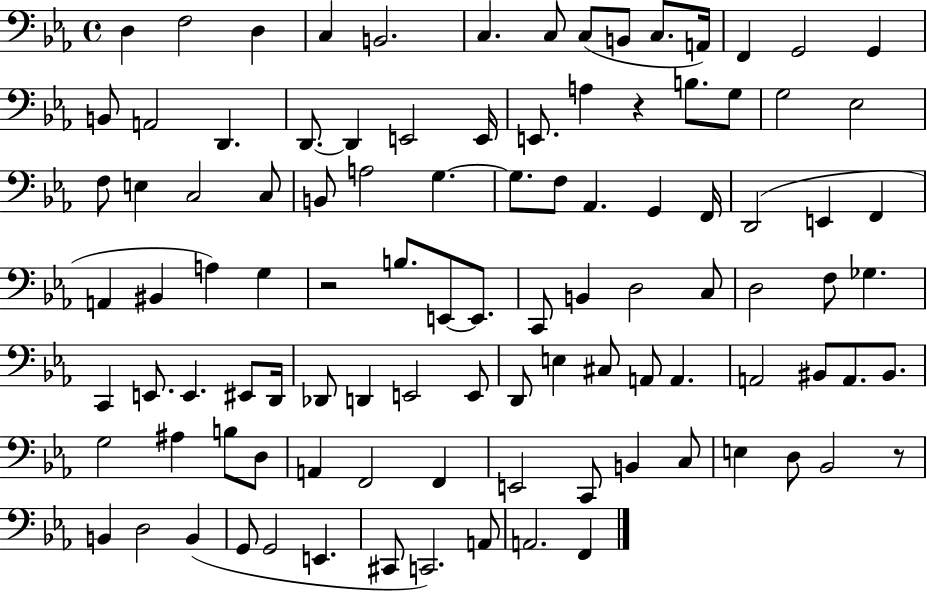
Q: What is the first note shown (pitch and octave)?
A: D3